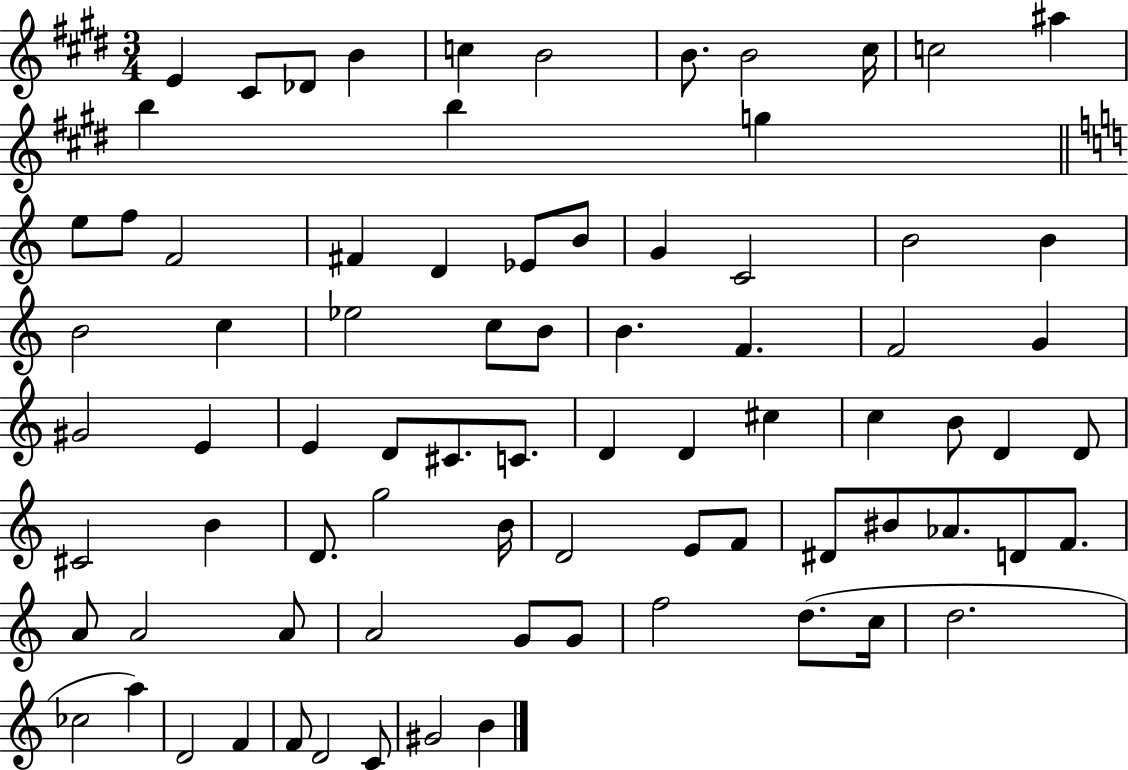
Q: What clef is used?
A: treble